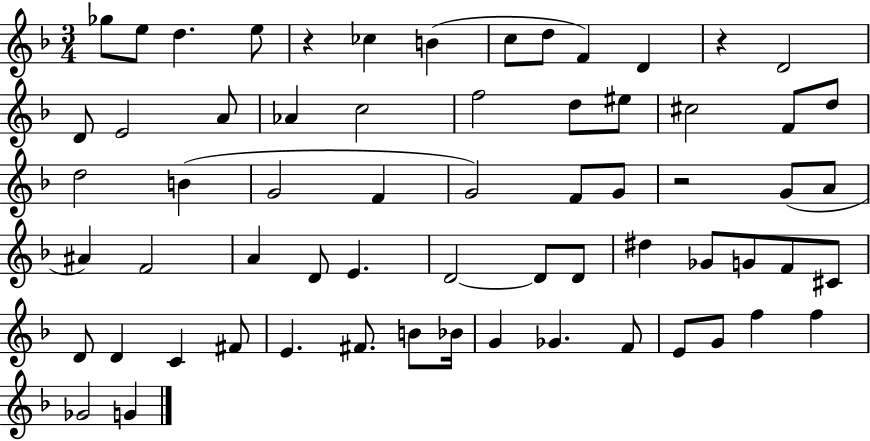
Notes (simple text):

Gb5/e E5/e D5/q. E5/e R/q Cb5/q B4/q C5/e D5/e F4/q D4/q R/q D4/h D4/e E4/h A4/e Ab4/q C5/h F5/h D5/e E#5/e C#5/h F4/e D5/e D5/h B4/q G4/h F4/q G4/h F4/e G4/e R/h G4/e A4/e A#4/q F4/h A4/q D4/e E4/q. D4/h D4/e D4/e D#5/q Gb4/e G4/e F4/e C#4/e D4/e D4/q C4/q F#4/e E4/q. F#4/e. B4/e Bb4/s G4/q Gb4/q. F4/e E4/e G4/e F5/q F5/q Gb4/h G4/q